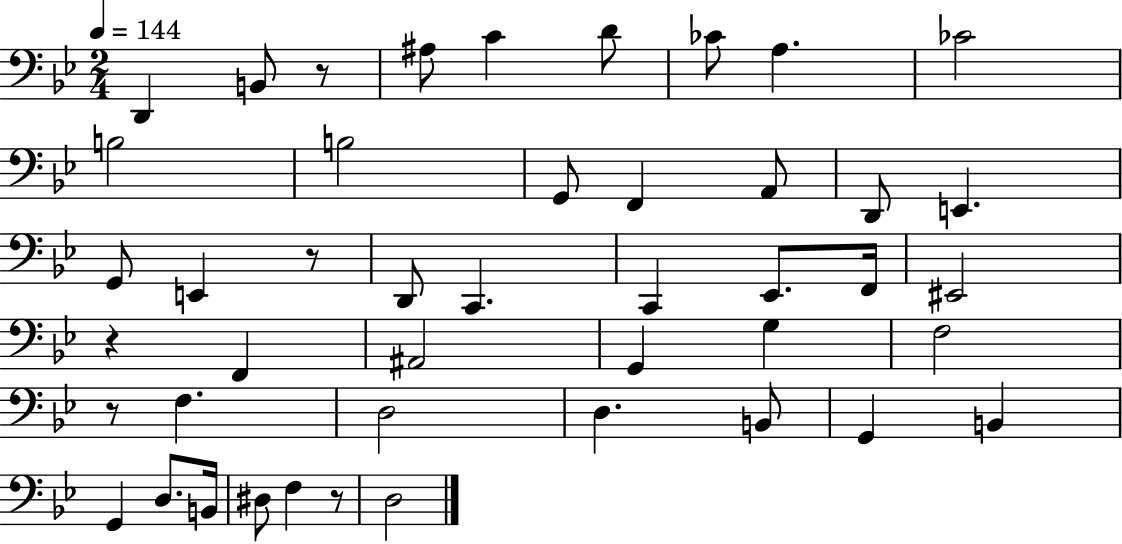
X:1
T:
M:2/4
L:1/8
Q:1/4=144
K:Bb clef=bass
D,,2 =B,, z | ^A, C2 D | _C A,3 | _C4 |
=B,4 | =B,4 | G,, F,,2 A,, | D,, =E,,3 |
G,, =E,,2 z | D,, C,,3 | C,,2 E,,3/2 F,,/2 | ^E,,4 |
z2 F,,2 | ^A,,4 | G,,2 G,2 | F,4 |
z F,3 | D,4 | D,3 =B,, | G,,2 =B,,2 |
G,,2 D,3/2 =B,,/2 | ^D, F,2 z | D,4 |]